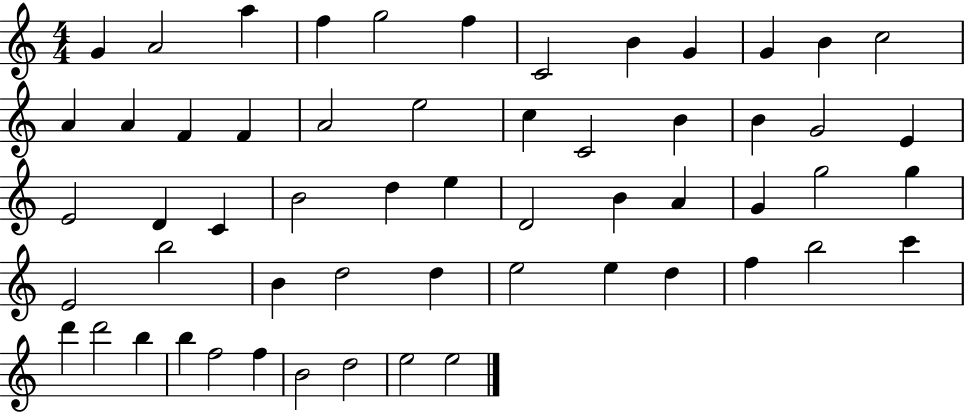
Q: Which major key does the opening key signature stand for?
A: C major